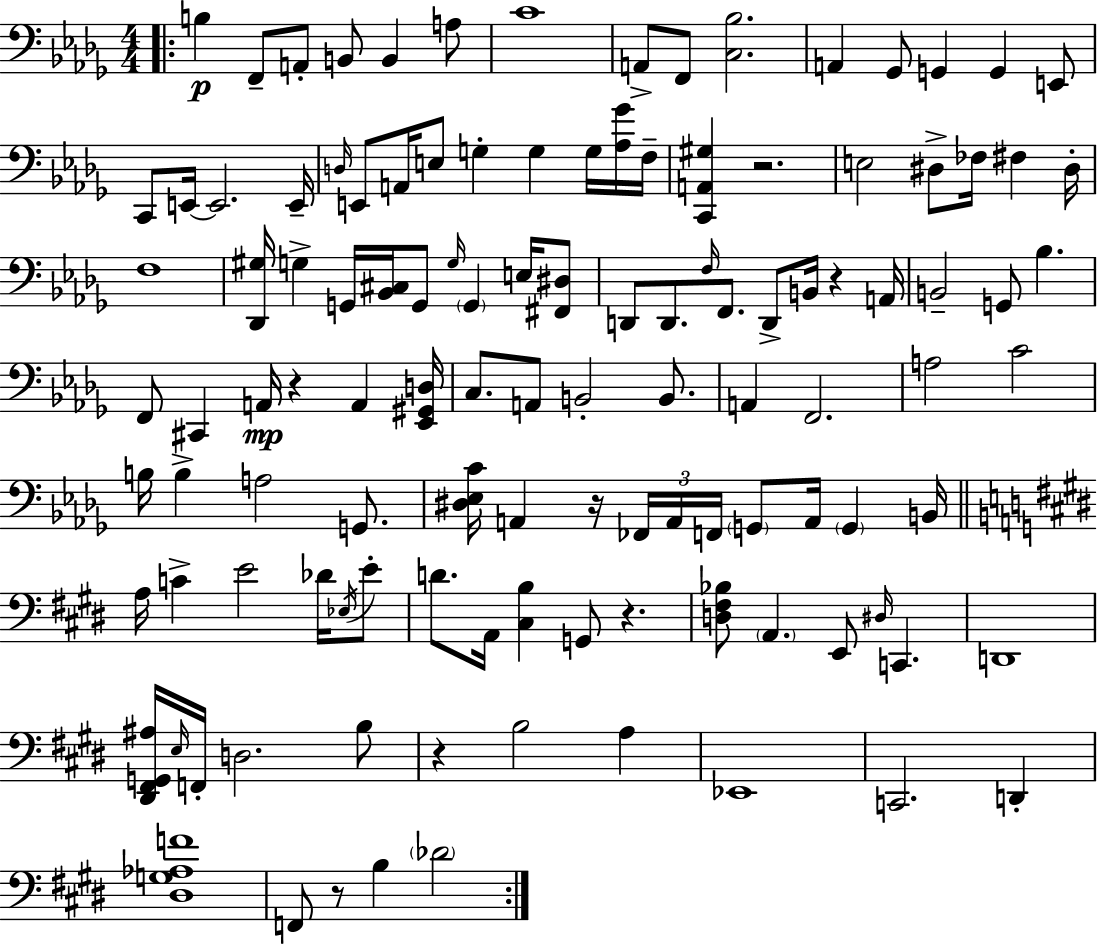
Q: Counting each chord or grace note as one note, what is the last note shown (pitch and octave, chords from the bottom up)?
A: Db4